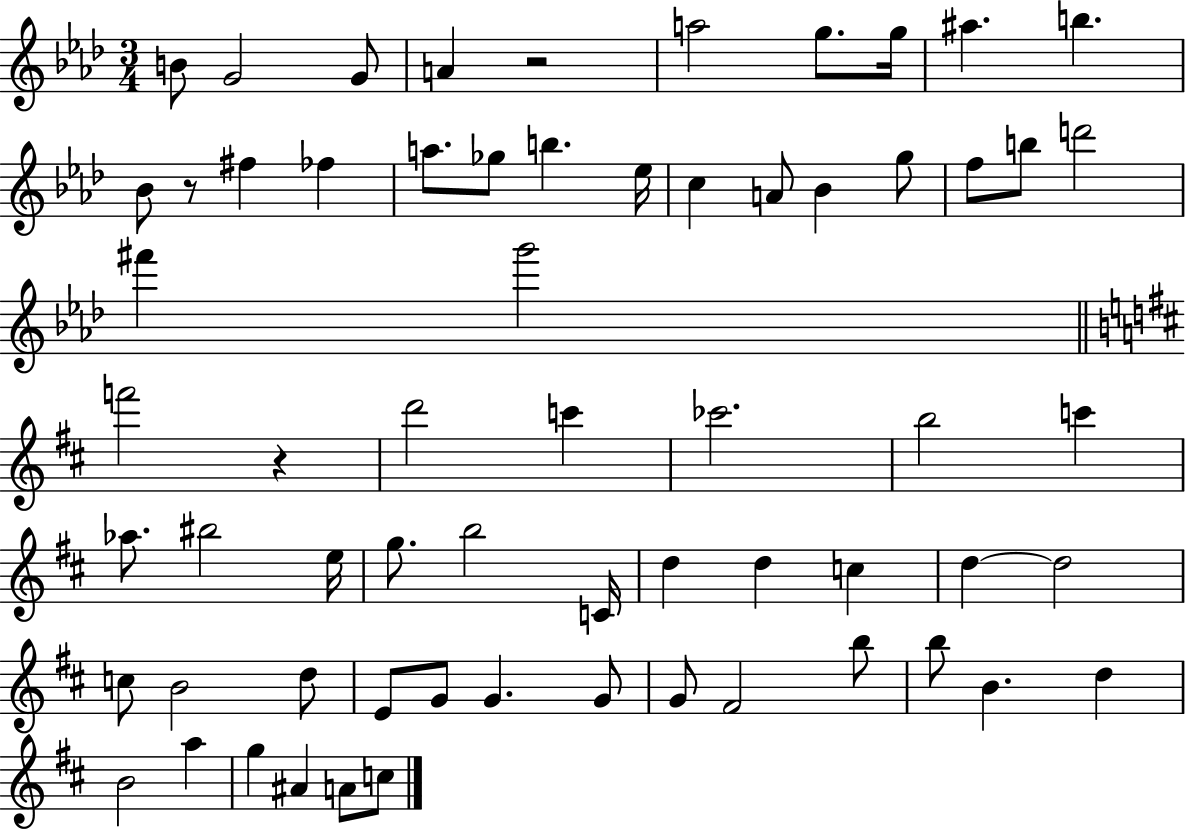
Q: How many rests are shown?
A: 3